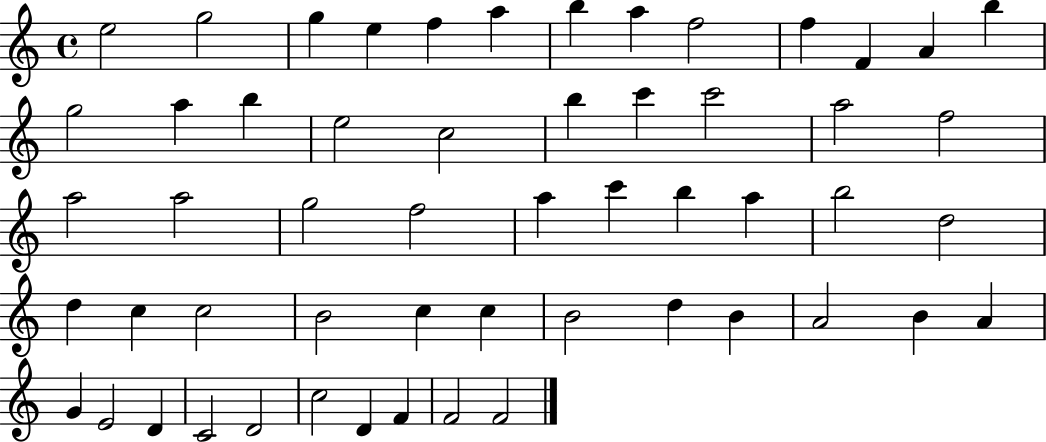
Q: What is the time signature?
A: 4/4